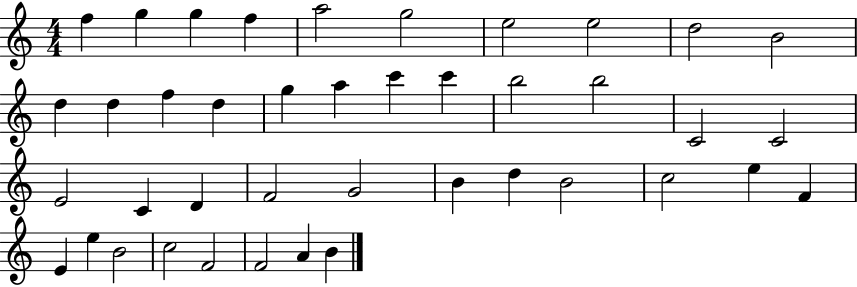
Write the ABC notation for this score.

X:1
T:
M:4/4
L:1/8
K:C
f2 g2 g2 f2 | a4 g4 | e4 e4 | d4 B4 |
d2 d2 f2 d2 | g2 a2 c'2 c'2 | b4 b4 | C4 C4 |
E4 C2 D2 | F4 G4 | B2 d2 B4 | c4 e2 F2 |
E2 e2 B4 | c4 F4 | F4 A2 B2 |]